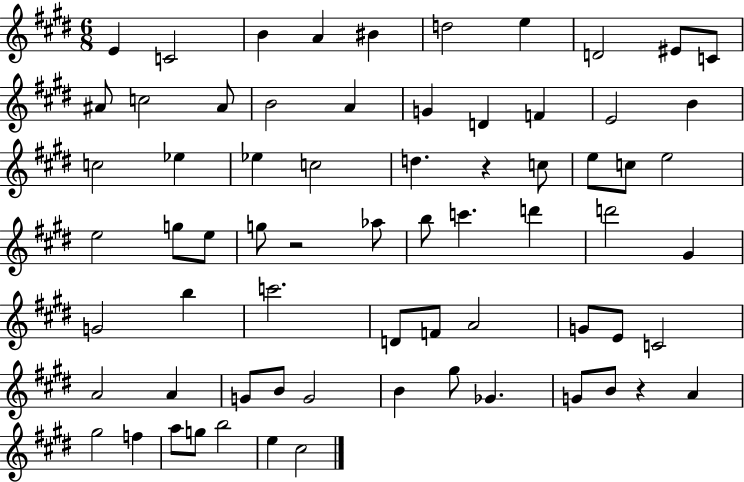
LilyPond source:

{
  \clef treble
  \numericTimeSignature
  \time 6/8
  \key e \major
  e'4 c'2 | b'4 a'4 bis'4 | d''2 e''4 | d'2 eis'8 c'8 | \break ais'8 c''2 ais'8 | b'2 a'4 | g'4 d'4 f'4 | e'2 b'4 | \break c''2 ees''4 | ees''4 c''2 | d''4. r4 c''8 | e''8 c''8 e''2 | \break e''2 g''8 e''8 | g''8 r2 aes''8 | b''8 c'''4. d'''4 | d'''2 gis'4 | \break g'2 b''4 | c'''2. | d'8 f'8 a'2 | g'8 e'8 c'2 | \break a'2 a'4 | g'8 b'8 g'2 | b'4 gis''8 ges'4. | g'8 b'8 r4 a'4 | \break gis''2 f''4 | a''8 g''8 b''2 | e''4 cis''2 | \bar "|."
}